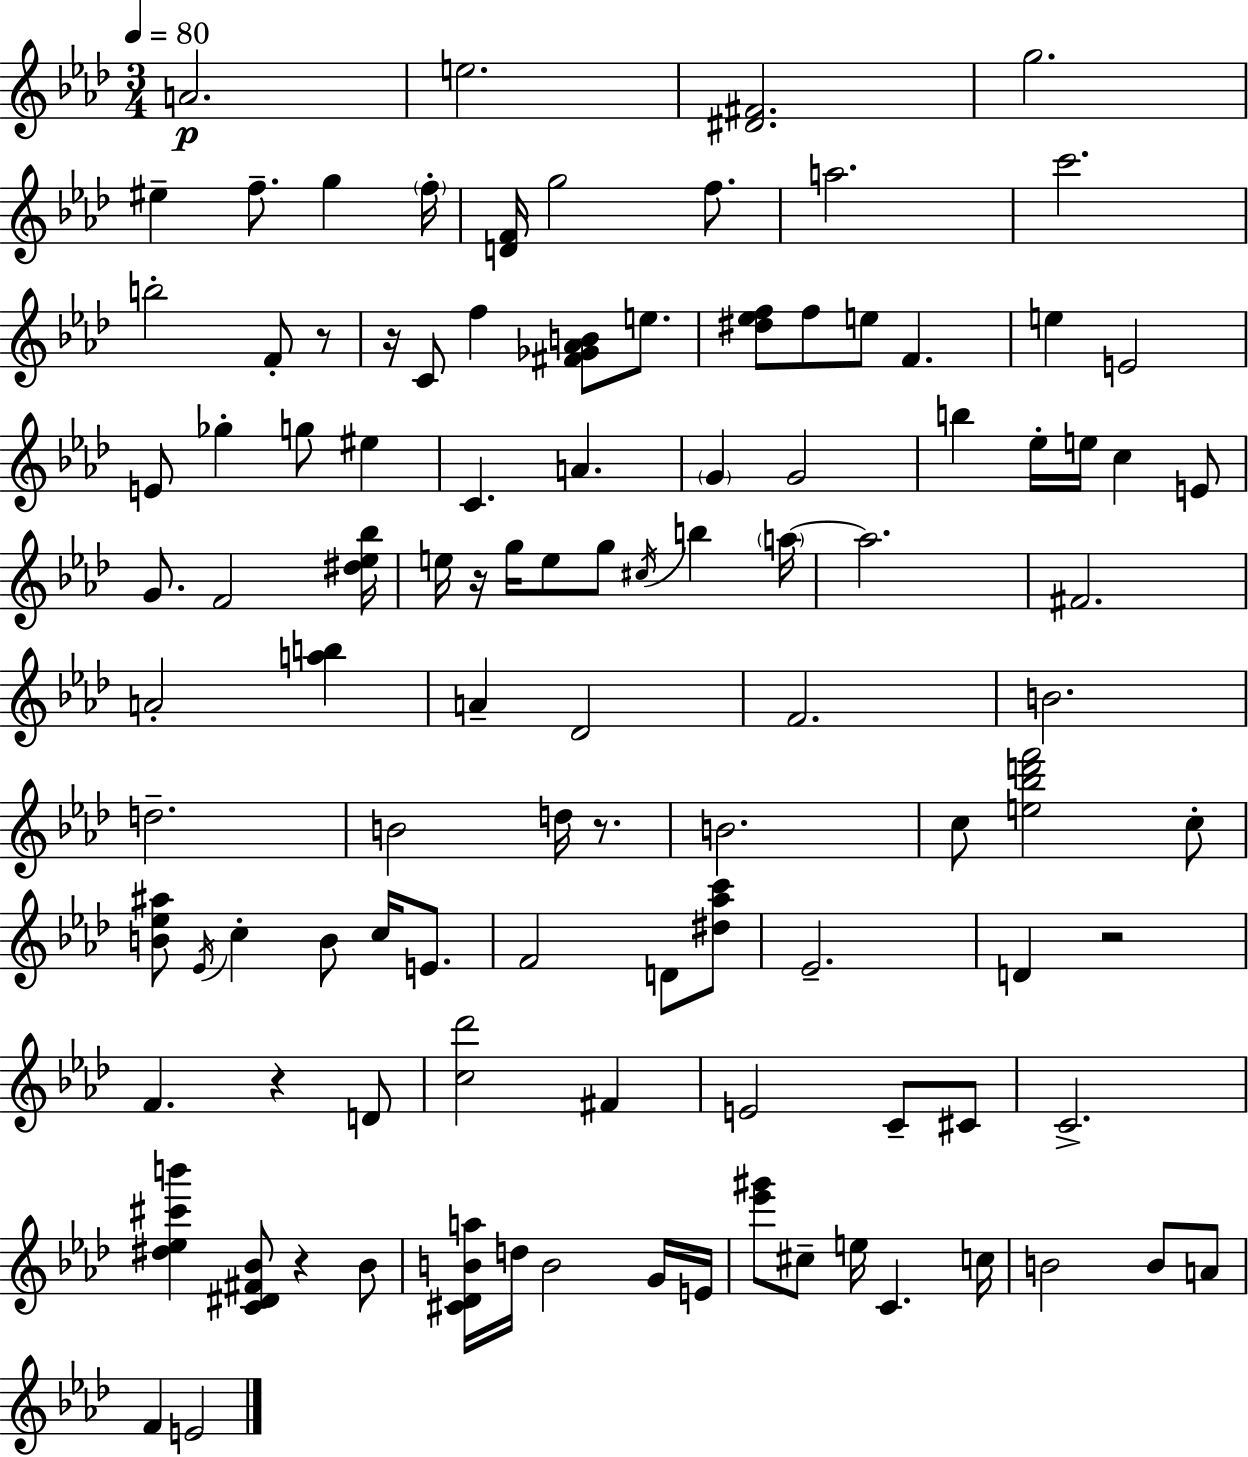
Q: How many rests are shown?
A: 7